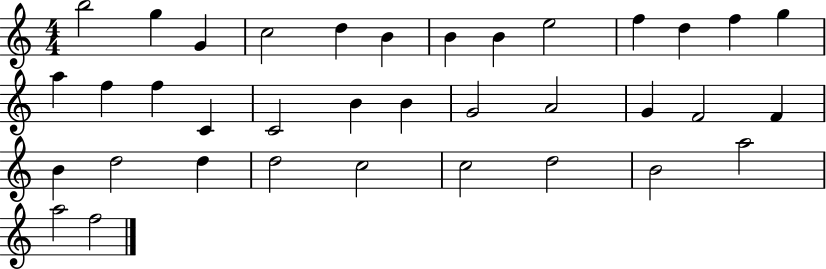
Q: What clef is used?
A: treble